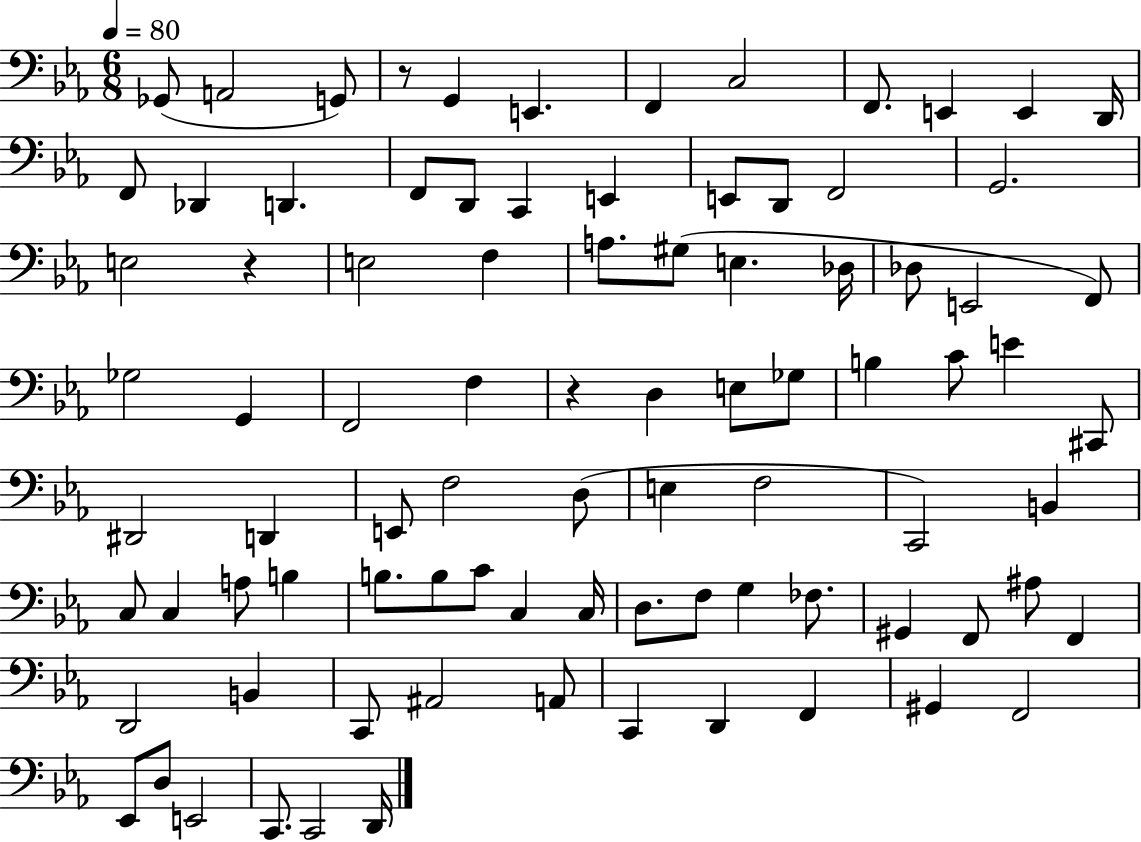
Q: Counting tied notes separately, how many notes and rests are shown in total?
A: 88